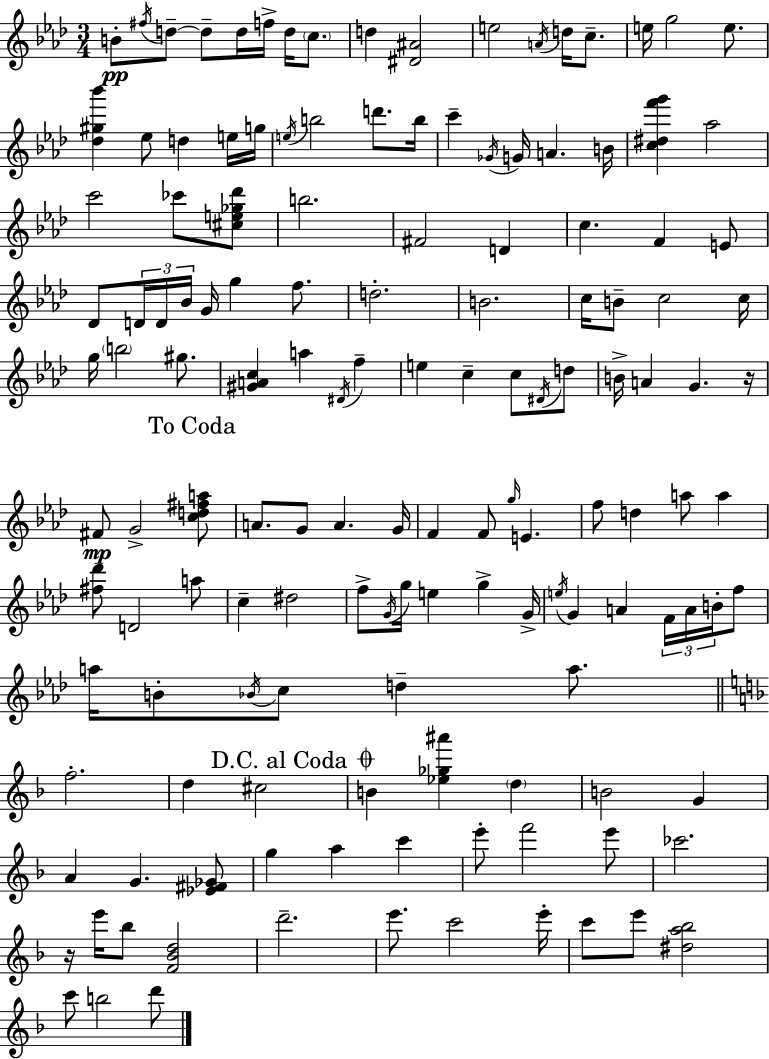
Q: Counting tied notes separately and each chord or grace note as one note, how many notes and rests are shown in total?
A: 142